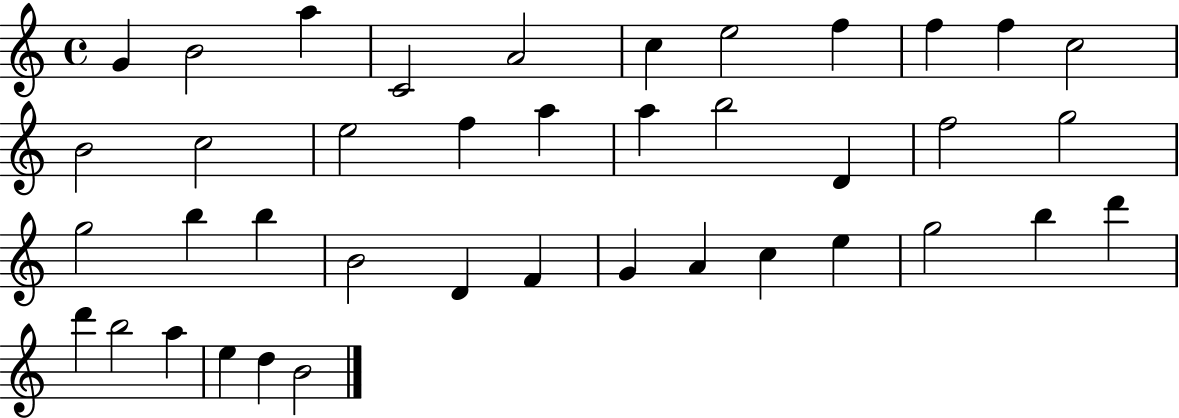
{
  \clef treble
  \time 4/4
  \defaultTimeSignature
  \key c \major
  g'4 b'2 a''4 | c'2 a'2 | c''4 e''2 f''4 | f''4 f''4 c''2 | \break b'2 c''2 | e''2 f''4 a''4 | a''4 b''2 d'4 | f''2 g''2 | \break g''2 b''4 b''4 | b'2 d'4 f'4 | g'4 a'4 c''4 e''4 | g''2 b''4 d'''4 | \break d'''4 b''2 a''4 | e''4 d''4 b'2 | \bar "|."
}